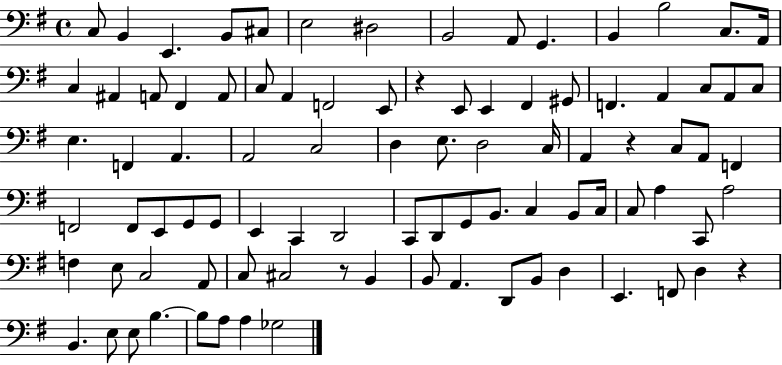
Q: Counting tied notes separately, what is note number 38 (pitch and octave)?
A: D3